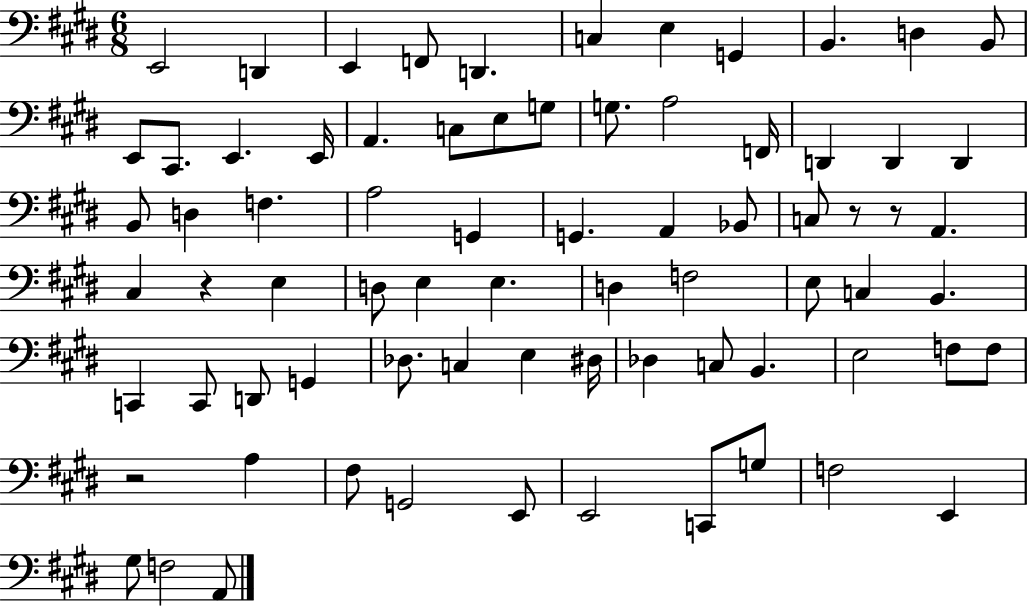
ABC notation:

X:1
T:
M:6/8
L:1/8
K:E clef=bass
E,,4 =D,,2 | E,,2 =F,, =D,,3 | =C,2 E,2 =G,,2 | B,,3 =D,2 B,, |
E,, C,,3/2 E,,3 E,,/2 | A,,3 =C, E, =G, | =G,3/2 A,4 =F,,/2 | =D,,2 =D,,2 =D,,2 |
B,, =D,2 =F,3 | A,4 =G,,2 | =G,,3 A,,2 _B,, | =C, z z A,,3 |
C,2 z2 E,2 | =D, E,2 E,3 | =D,2 =F,4 | E, =C,2 B,,3 |
=C,,2 =C,, =D,, =G,,2 | _D,3/2 =C,2 E,2 ^D,/2 | _D,2 =C, B,,3 | E,4 =F, =F, |
z4 A,2 | F, =G,,4 E,, | E,,4 =C,, =G, | =F,4 E,,2 |
G, =F,4 A,, |]